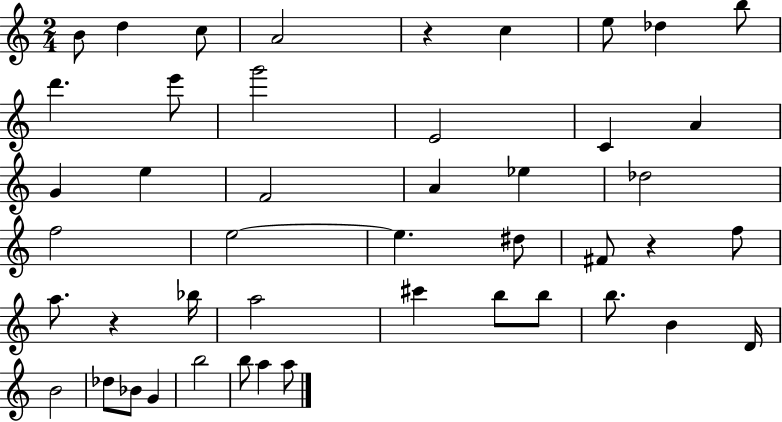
B4/e D5/q C5/e A4/h R/q C5/q E5/e Db5/q B5/e D6/q. E6/e G6/h E4/h C4/q A4/q G4/q E5/q F4/h A4/q Eb5/q Db5/h F5/h E5/h E5/q. D#5/e F#4/e R/q F5/e A5/e. R/q Bb5/s A5/h C#6/q B5/e B5/e B5/e. B4/q D4/s B4/h Db5/e Bb4/e G4/q B5/h B5/e A5/q A5/e